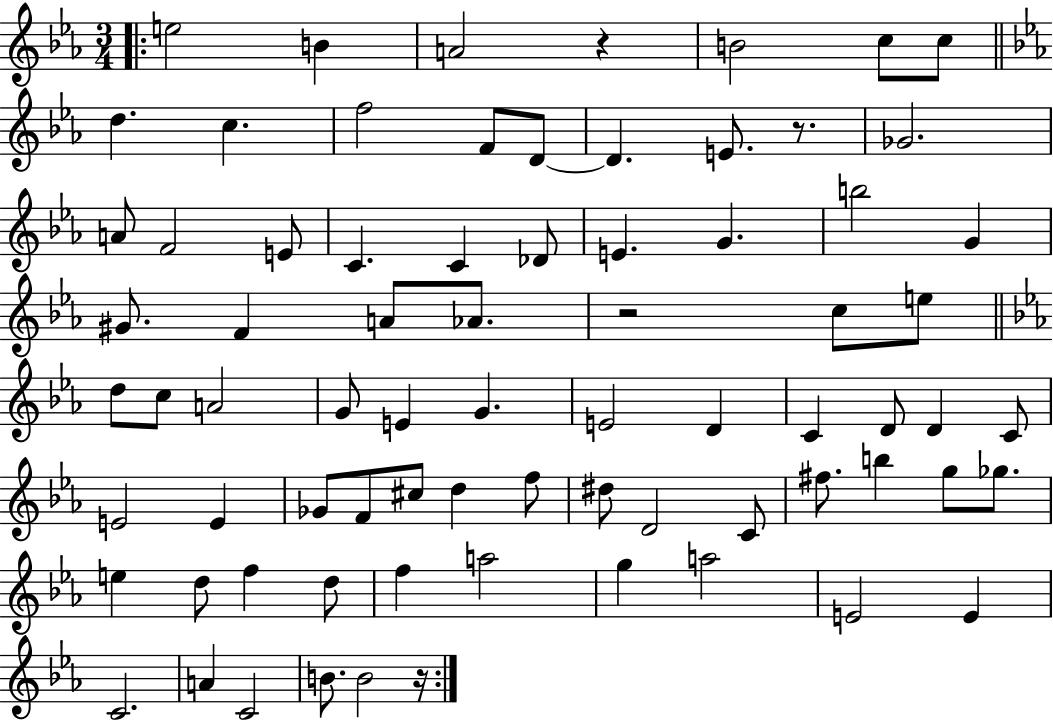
{
  \clef treble
  \numericTimeSignature
  \time 3/4
  \key ees \major
  \repeat volta 2 { \bar ".|:" e''2 b'4 | a'2 r4 | b'2 c''8 c''8 | \bar "||" \break \key c \minor d''4. c''4. | f''2 f'8 d'8~ | d'4. e'8. r8. | ges'2. | \break a'8 f'2 e'8 | c'4. c'4 des'8 | e'4. g'4. | b''2 g'4 | \break gis'8. f'4 a'8 aes'8. | r2 c''8 e''8 | \bar "||" \break \key c \minor d''8 c''8 a'2 | g'8 e'4 g'4. | e'2 d'4 | c'4 d'8 d'4 c'8 | \break e'2 e'4 | ges'8 f'8 cis''8 d''4 f''8 | dis''8 d'2 c'8 | fis''8. b''4 g''8 ges''8. | \break e''4 d''8 f''4 d''8 | f''4 a''2 | g''4 a''2 | e'2 e'4 | \break c'2. | a'4 c'2 | b'8. b'2 r16 | }
}